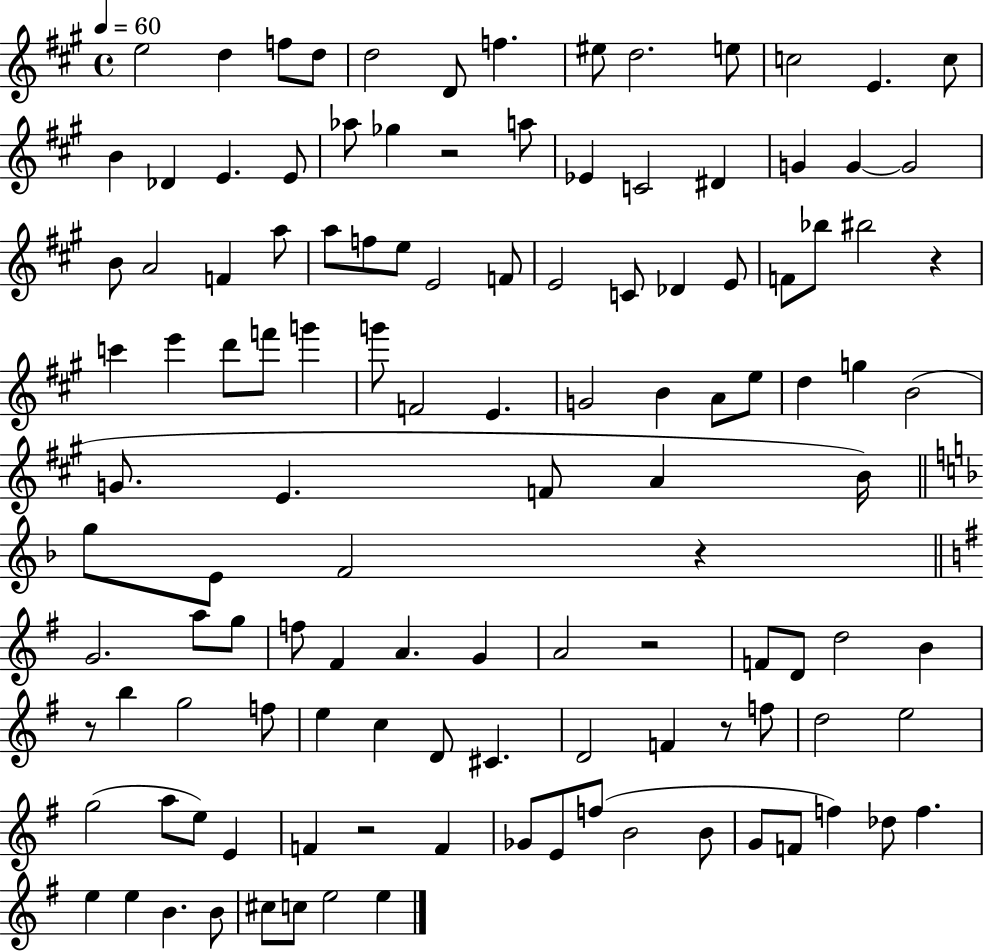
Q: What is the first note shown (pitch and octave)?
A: E5